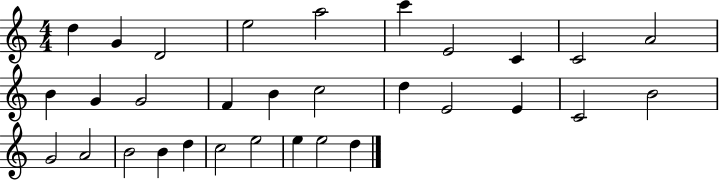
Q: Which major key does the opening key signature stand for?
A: C major